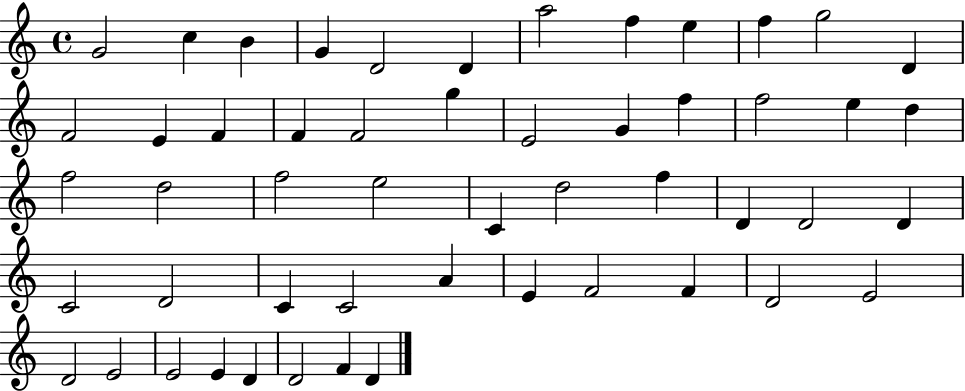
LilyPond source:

{
  \clef treble
  \time 4/4
  \defaultTimeSignature
  \key c \major
  g'2 c''4 b'4 | g'4 d'2 d'4 | a''2 f''4 e''4 | f''4 g''2 d'4 | \break f'2 e'4 f'4 | f'4 f'2 g''4 | e'2 g'4 f''4 | f''2 e''4 d''4 | \break f''2 d''2 | f''2 e''2 | c'4 d''2 f''4 | d'4 d'2 d'4 | \break c'2 d'2 | c'4 c'2 a'4 | e'4 f'2 f'4 | d'2 e'2 | \break d'2 e'2 | e'2 e'4 d'4 | d'2 f'4 d'4 | \bar "|."
}